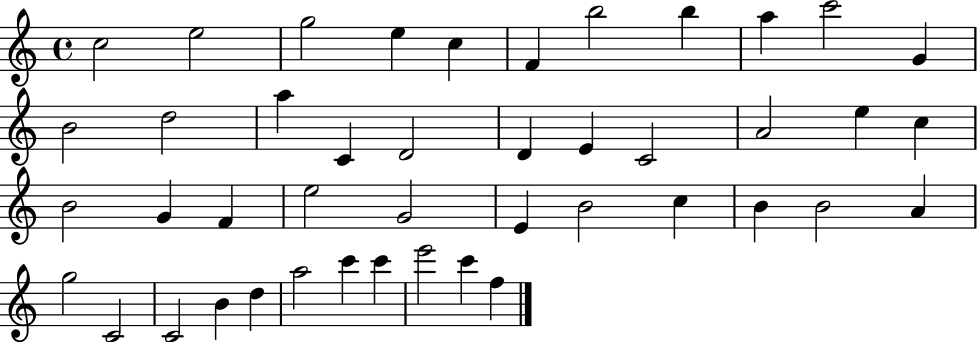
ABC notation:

X:1
T:
M:C
L:1/8
K:C
c4 e4 | g4 e2 c2 | F2 b4 b2 | a2 c'4 G2 |
B4 d4 | a2 C2 D4 | D2 E2 C4 | A4 e2 c2 |
B4 G2 F2 | e4 G4 | E2 B4 c2 | B2 B4 A2 |
g4 C4 | C4 B2 d2 | a4 c'2 c'2 | e'4 c'2 f2 |]